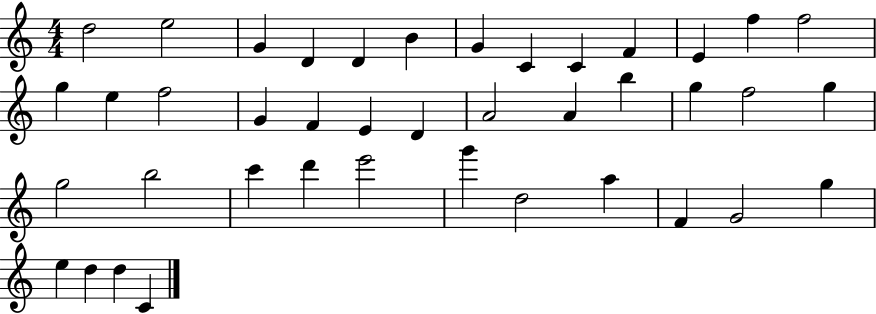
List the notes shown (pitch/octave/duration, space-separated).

D5/h E5/h G4/q D4/q D4/q B4/q G4/q C4/q C4/q F4/q E4/q F5/q F5/h G5/q E5/q F5/h G4/q F4/q E4/q D4/q A4/h A4/q B5/q G5/q F5/h G5/q G5/h B5/h C6/q D6/q E6/h G6/q D5/h A5/q F4/q G4/h G5/q E5/q D5/q D5/q C4/q